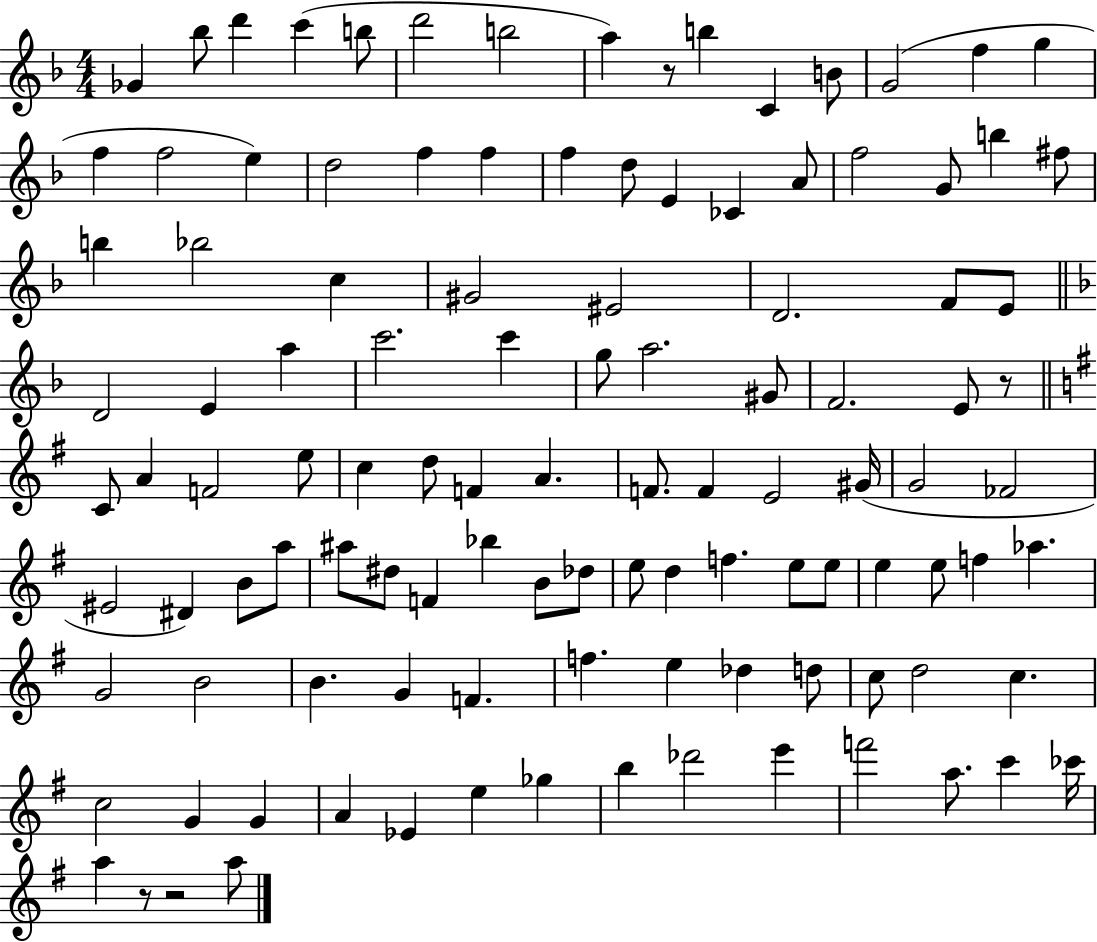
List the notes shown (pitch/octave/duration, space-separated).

Gb4/q Bb5/e D6/q C6/q B5/e D6/h B5/h A5/q R/e B5/q C4/q B4/e G4/h F5/q G5/q F5/q F5/h E5/q D5/h F5/q F5/q F5/q D5/e E4/q Cb4/q A4/e F5/h G4/e B5/q F#5/e B5/q Bb5/h C5/q G#4/h E#4/h D4/h. F4/e E4/e D4/h E4/q A5/q C6/h. C6/q G5/e A5/h. G#4/e F4/h. E4/e R/e C4/e A4/q F4/h E5/e C5/q D5/e F4/q A4/q. F4/e. F4/q E4/h G#4/s G4/h Fb4/h E#4/h D#4/q B4/e A5/e A#5/e D#5/e F4/q Bb5/q B4/e Db5/e E5/e D5/q F5/q. E5/e E5/e E5/q E5/e F5/q Ab5/q. G4/h B4/h B4/q. G4/q F4/q. F5/q. E5/q Db5/q D5/e C5/e D5/h C5/q. C5/h G4/q G4/q A4/q Eb4/q E5/q Gb5/q B5/q Db6/h E6/q F6/h A5/e. C6/q Cb6/s A5/q R/e R/h A5/e